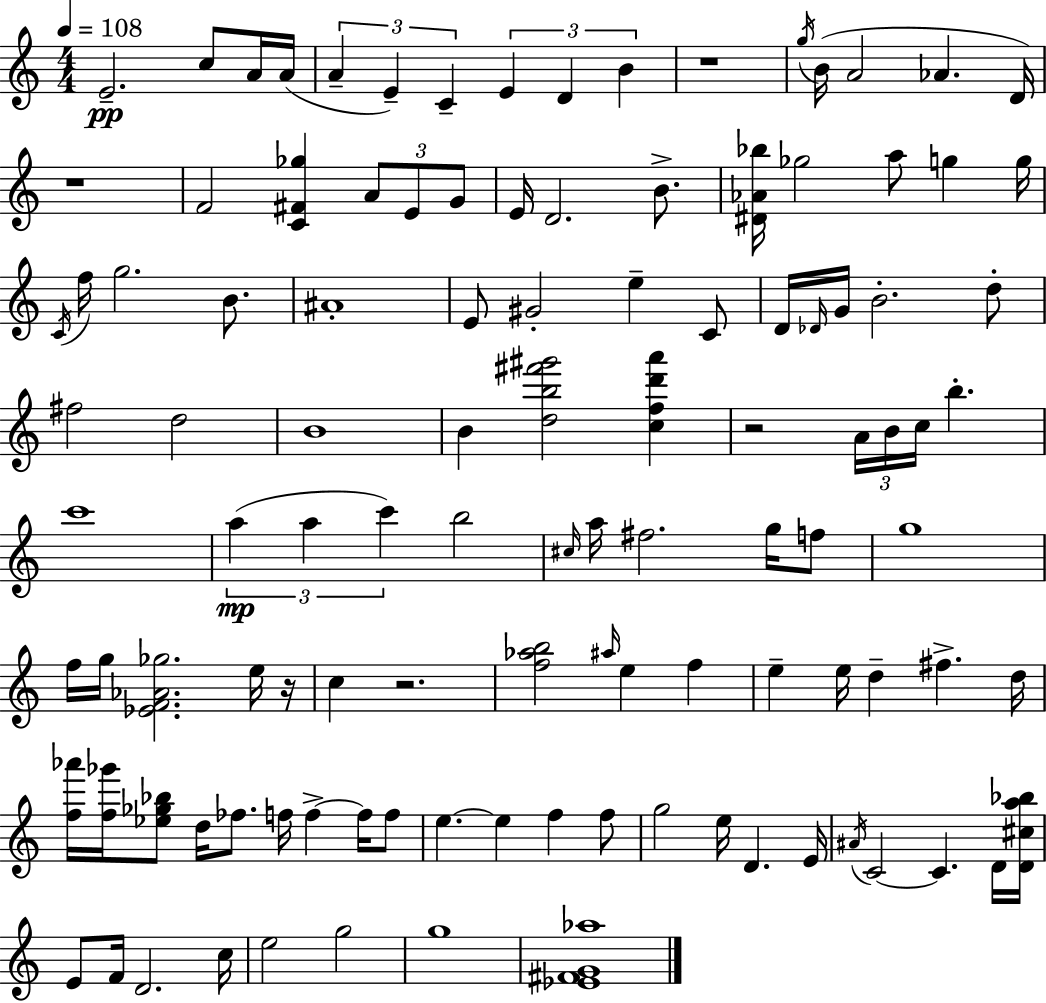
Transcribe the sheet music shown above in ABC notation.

X:1
T:
M:4/4
L:1/8
Q:1/4=108
K:Am
!pp!!tenuto!E6 c A/2 (A/2 | (3!tenuto!A2 !tenuto!E2) !tenuto!C2 (3E2 D2 B2 | z8 | {/g/2} (B/2 A4 _A3 D/2) |
z8 | F4 [C^F_g]2 (3A E =G | E/2 D6 !accent!B3/2 | [^D_A_b]/2 _g4 =a =g2 =g/2 |
{/C/2} f/2 g6 B3/2 | .^A8 | E .^G4 !tenuto!e2 C | D/2 {_D/2} G/2 .B6 .=d |
^f4 d4 | B8 | B2 [db^f'^g']4 [c=fd'a']2 | z4 (3A/2 B/2 c/2 .b3 |
c'8 | (3(!mp!a2 a2 c'2) b4 | {^c/2} a/2 ^f6 g/2 =f | g8 |
f/2 g/2 [_EF_A_g]6 =e/2 z/2 | c2 z6 | [f_ab]4 {^a/2} e2 f2 | !tenuto!e2 e/2 !tenuto!d2 !accent!^f3 d/2 |
[f_a']/2 [f_g']/2 [_e_g_b] d/2 _f3/2 =f/2 !accent!=f2- =f/2 =f | e3- e2 f2 f | g4 e/2 D3 E/2 | {/^A/2} C4- C3 D/2 [D^c=a_b]/2 |
E F/2 D6 c/2 | e4 g4 | g8 | [_E^FG_a]8 |]